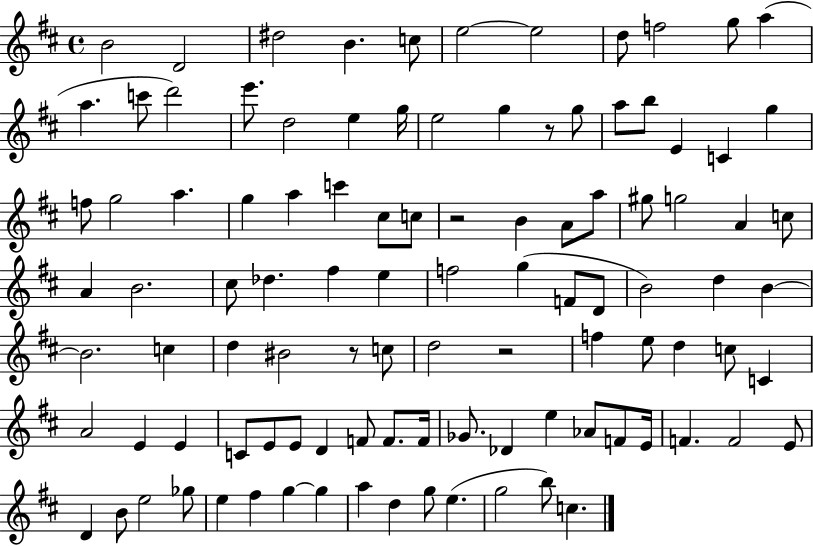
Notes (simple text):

B4/h D4/h D#5/h B4/q. C5/e E5/h E5/h D5/e F5/h G5/e A5/q A5/q. C6/e D6/h E6/e. D5/h E5/q G5/s E5/h G5/q R/e G5/e A5/e B5/e E4/q C4/q G5/q F5/e G5/h A5/q. G5/q A5/q C6/q C#5/e C5/e R/h B4/q A4/e A5/e G#5/e G5/h A4/q C5/e A4/q B4/h. C#5/e Db5/q. F#5/q E5/q F5/h G5/q F4/e D4/e B4/h D5/q B4/q B4/h. C5/q D5/q B#4/h R/e C5/e D5/h R/h F5/q E5/e D5/q C5/e C4/q A4/h E4/q E4/q C4/e E4/e E4/e D4/q F4/e F4/e. F4/s Gb4/e. Db4/q E5/q Ab4/e F4/e E4/s F4/q. F4/h E4/e D4/q B4/e E5/h Gb5/e E5/q F#5/q G5/q G5/q A5/q D5/q G5/e E5/q. G5/h B5/e C5/q.